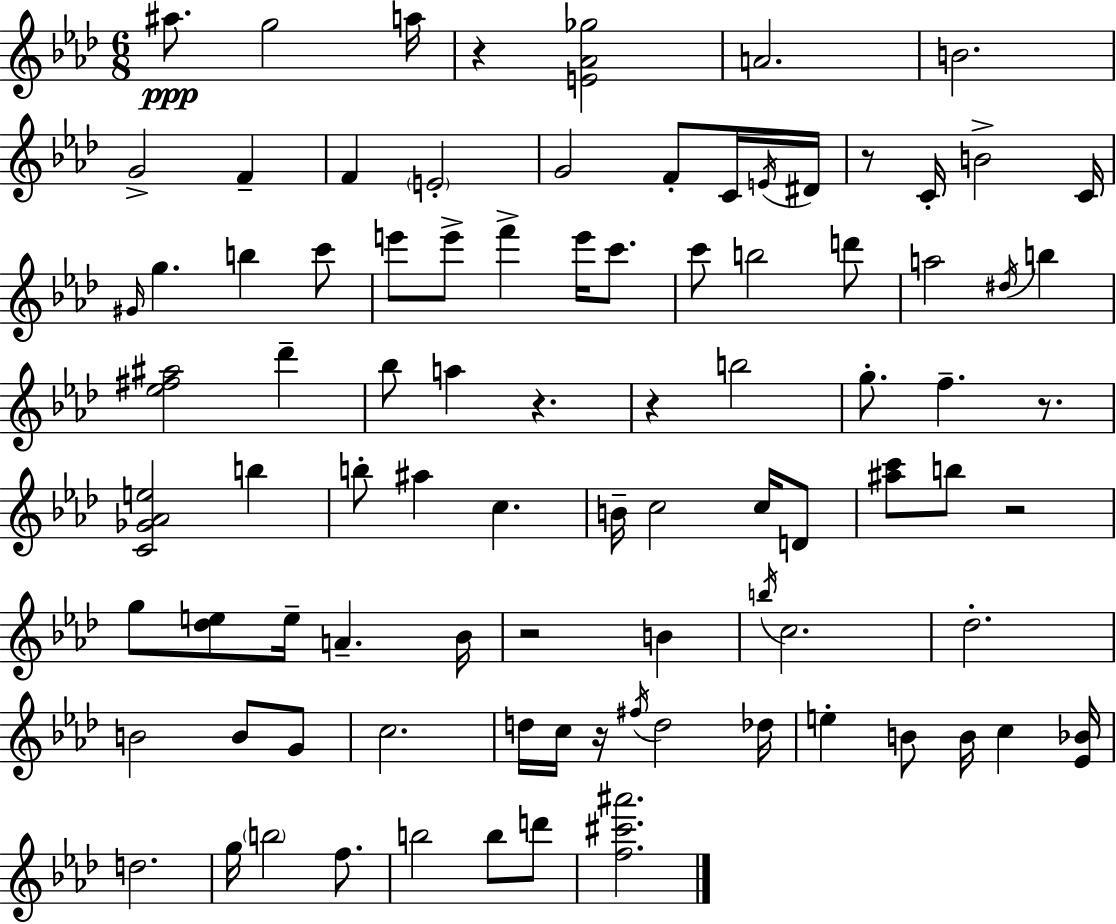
{
  \clef treble
  \numericTimeSignature
  \time 6/8
  \key aes \major
  ais''8.\ppp g''2 a''16 | r4 <e' aes' ges''>2 | a'2. | b'2. | \break g'2-> f'4-- | f'4 \parenthesize e'2-. | g'2 f'8-. c'16 \acciaccatura { e'16 } dis'16 | r8 c'16-. b'2-> c'16 | \break \grace { gis'16 } g''4. b''4 c'''8 | e'''8 e'''8-> f'''4-> e'''16 c'''8. | c'''8 b''2 d'''8 | a''2 \acciaccatura { dis''16 } b''4 | \break <ees'' fis'' ais''>2 des'''4-- | bes''8 a''4 r4. | r4 b''2 | g''8.-. f''4.-- r8. | \break <c' ges' aes' e''>2 b''4 | b''8-. ais''4 c''4. | b'16-- c''2 c''16 d'8 | <ais'' c'''>8 b''8 r2 | \break g''8 <des'' e''>8 e''16-- a'4.-- bes'16 | r2 b'4 | \acciaccatura { b''16 } c''2. | des''2.-. | \break b'2 b'8 g'8 | c''2. | d''16 c''16 r16 \acciaccatura { fis''16 } d''2 des''16 | e''4-. b'8 b'16 c''4 <ees' bes'>16 | \break d''2. | g''16 \parenthesize b''2 f''8. | b''2 b''8 d'''8 | <f'' cis''' ais'''>2. | \break \bar "|."
}